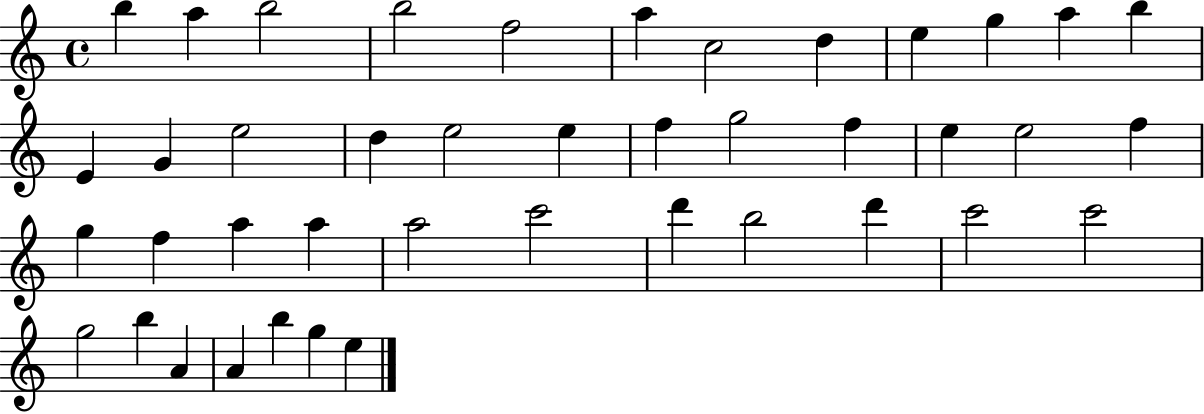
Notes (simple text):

B5/q A5/q B5/h B5/h F5/h A5/q C5/h D5/q E5/q G5/q A5/q B5/q E4/q G4/q E5/h D5/q E5/h E5/q F5/q G5/h F5/q E5/q E5/h F5/q G5/q F5/q A5/q A5/q A5/h C6/h D6/q B5/h D6/q C6/h C6/h G5/h B5/q A4/q A4/q B5/q G5/q E5/q